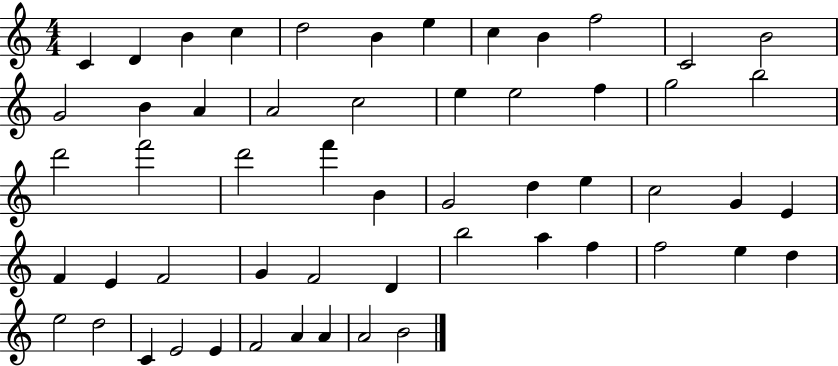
{
  \clef treble
  \numericTimeSignature
  \time 4/4
  \key c \major
  c'4 d'4 b'4 c''4 | d''2 b'4 e''4 | c''4 b'4 f''2 | c'2 b'2 | \break g'2 b'4 a'4 | a'2 c''2 | e''4 e''2 f''4 | g''2 b''2 | \break d'''2 f'''2 | d'''2 f'''4 b'4 | g'2 d''4 e''4 | c''2 g'4 e'4 | \break f'4 e'4 f'2 | g'4 f'2 d'4 | b''2 a''4 f''4 | f''2 e''4 d''4 | \break e''2 d''2 | c'4 e'2 e'4 | f'2 a'4 a'4 | a'2 b'2 | \break \bar "|."
}